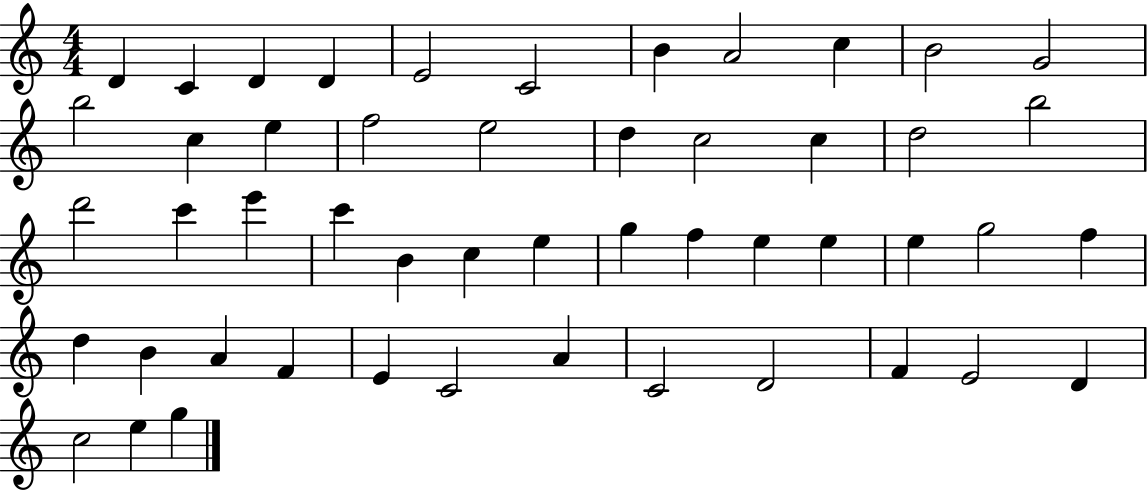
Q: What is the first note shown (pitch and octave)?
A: D4